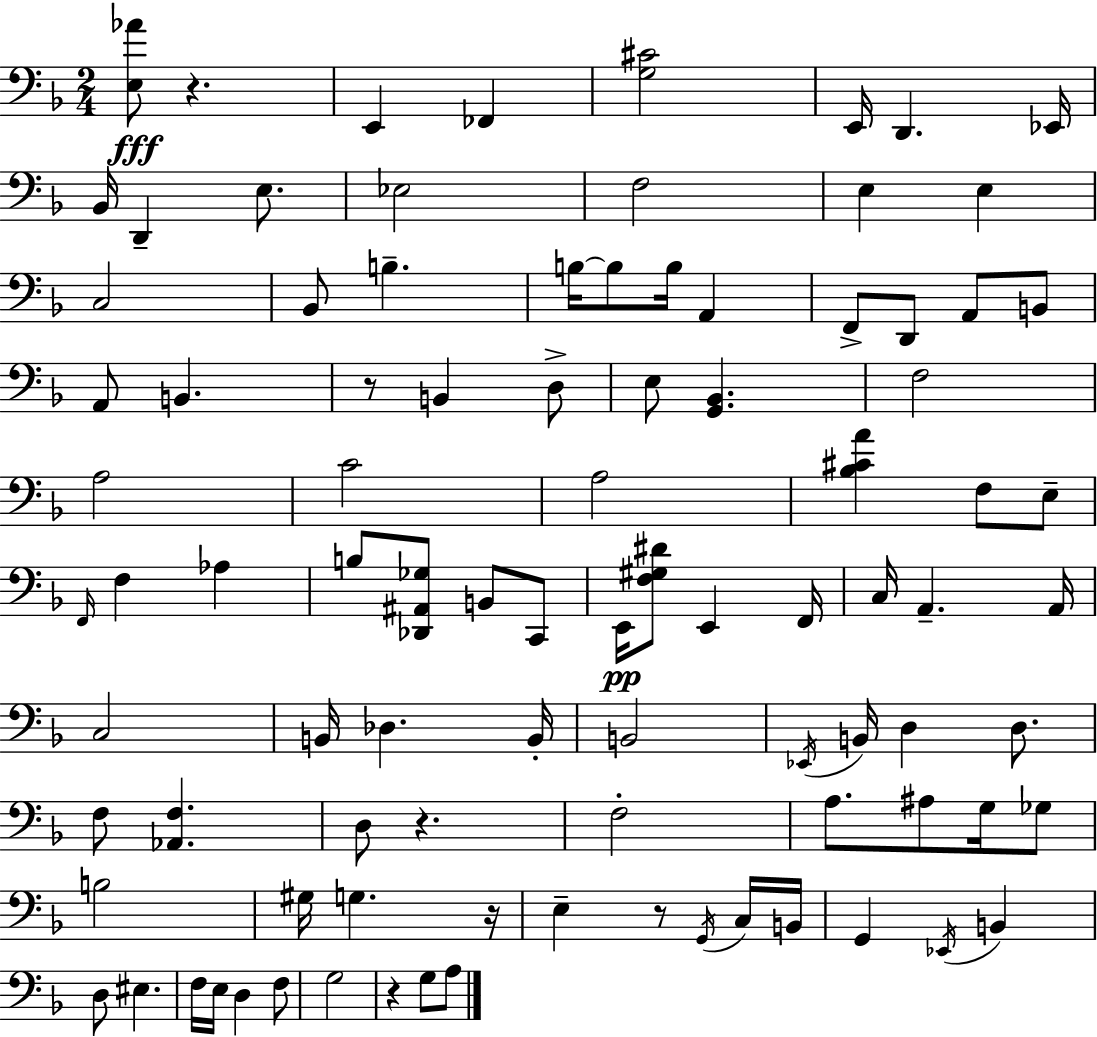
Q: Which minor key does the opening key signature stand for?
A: D minor